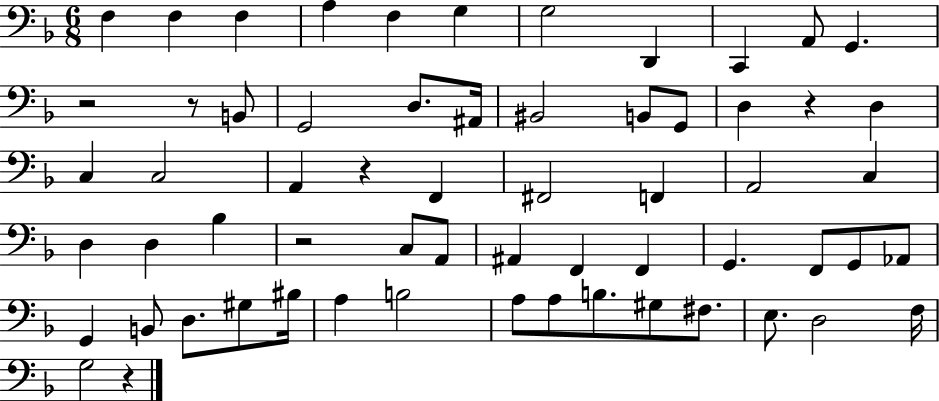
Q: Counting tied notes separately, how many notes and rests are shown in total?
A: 62